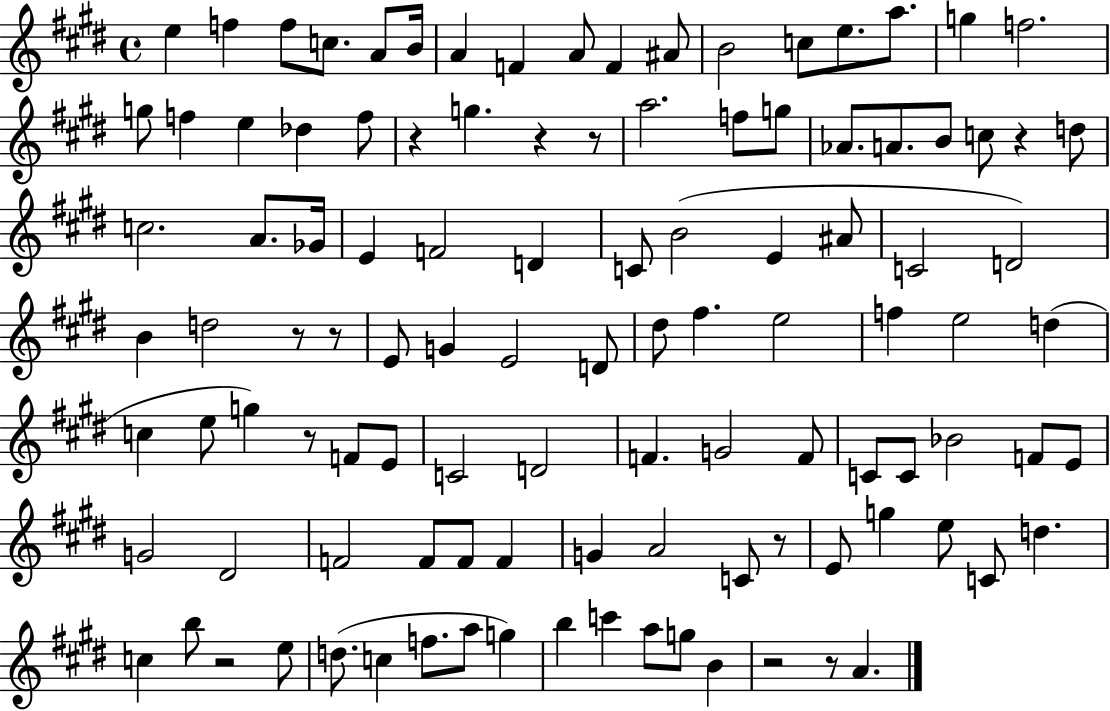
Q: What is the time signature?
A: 4/4